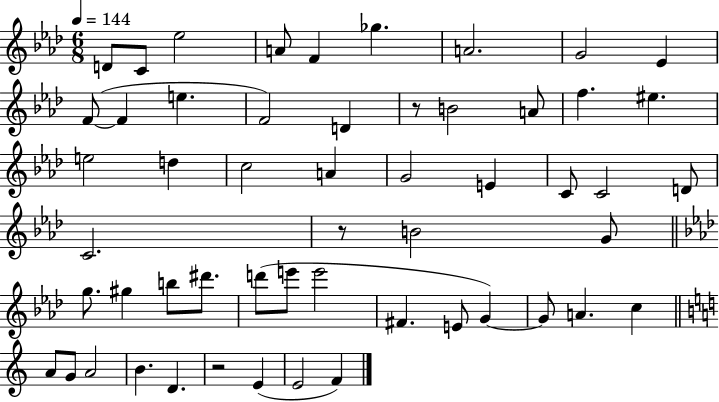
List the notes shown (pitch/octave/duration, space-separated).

D4/e C4/e Eb5/h A4/e F4/q Gb5/q. A4/h. G4/h Eb4/q F4/e F4/q E5/q. F4/h D4/q R/e B4/h A4/e F5/q. E#5/q. E5/h D5/q C5/h A4/q G4/h E4/q C4/e C4/h D4/e C4/h. R/e B4/h G4/e G5/e. G#5/q B5/e D#6/e. D6/e E6/e E6/h F#4/q. E4/e G4/q G4/e A4/q. C5/q A4/e G4/e A4/h B4/q. D4/q. R/h E4/q E4/h F4/q